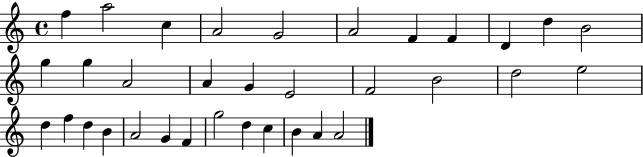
X:1
T:
M:C
L:1/8
K:C
f2 a4 c2 | A4 G4 | A4 F2 F2 | D2 d2 B4 |
g2 g2 A4 | A2 G2 E4 | F4 B4 | d4 e4 |
d2 f2 d2 B2 | A4 G2 F2 | g4 d2 c2 | B2 A2 A4 |]